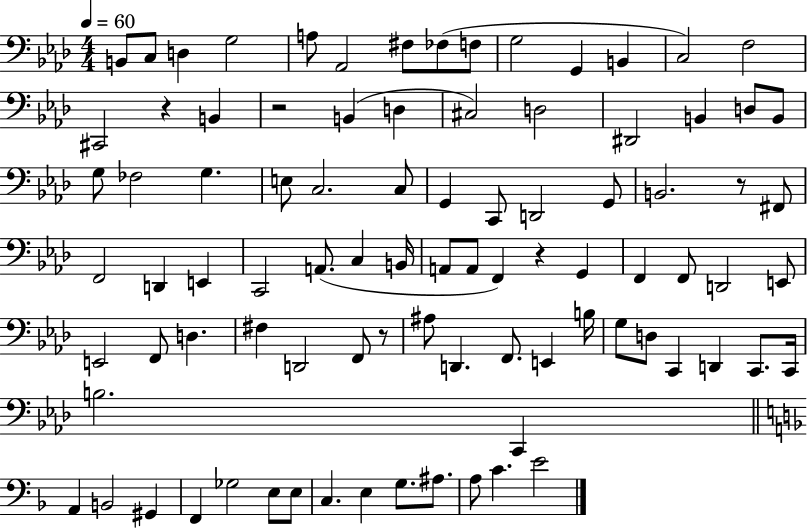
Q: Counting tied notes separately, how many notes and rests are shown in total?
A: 89